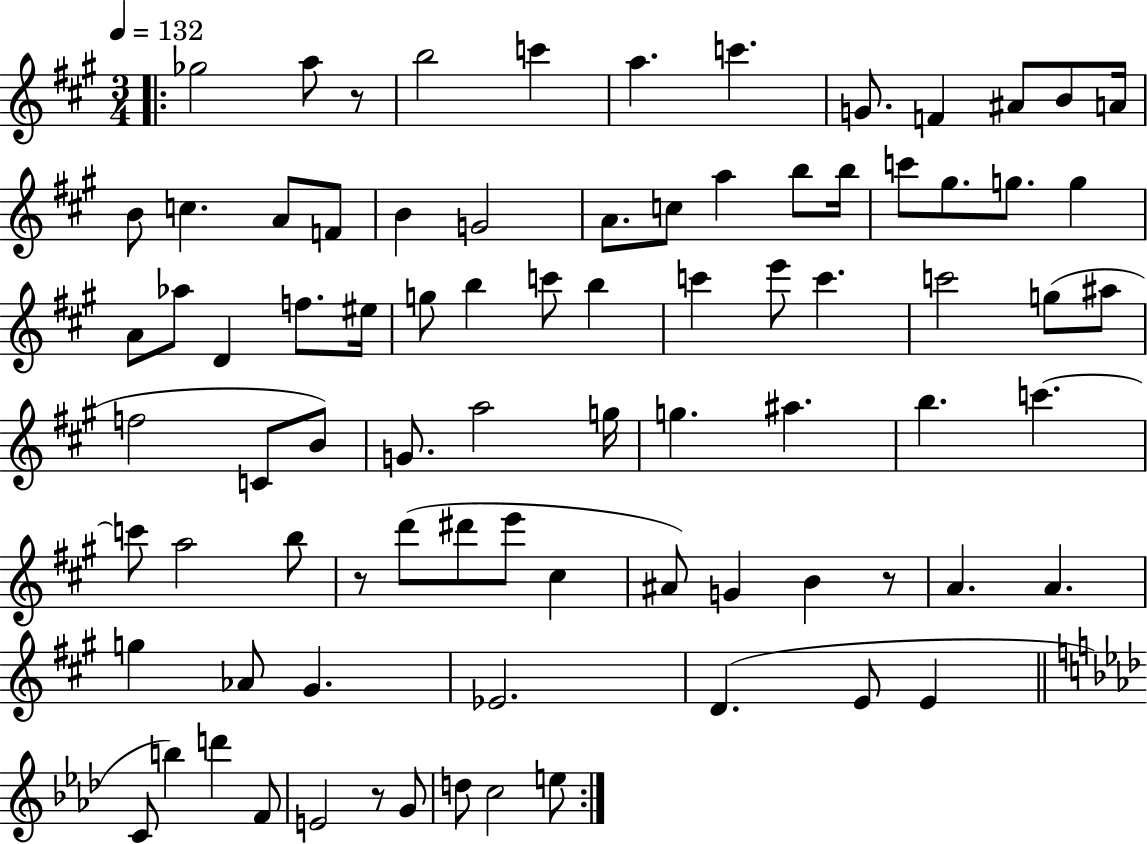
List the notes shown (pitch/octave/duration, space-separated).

Gb5/h A5/e R/e B5/h C6/q A5/q. C6/q. G4/e. F4/q A#4/e B4/e A4/s B4/e C5/q. A4/e F4/e B4/q G4/h A4/e. C5/e A5/q B5/e B5/s C6/e G#5/e. G5/e. G5/q A4/e Ab5/e D4/q F5/e. E#5/s G5/e B5/q C6/e B5/q C6/q E6/e C6/q. C6/h G5/e A#5/e F5/h C4/e B4/e G4/e. A5/h G5/s G5/q. A#5/q. B5/q. C6/q. C6/e A5/h B5/e R/e D6/e D#6/e E6/e C#5/q A#4/e G4/q B4/q R/e A4/q. A4/q. G5/q Ab4/e G#4/q. Eb4/h. D4/q. E4/e E4/q C4/e B5/q D6/q F4/e E4/h R/e G4/e D5/e C5/h E5/e